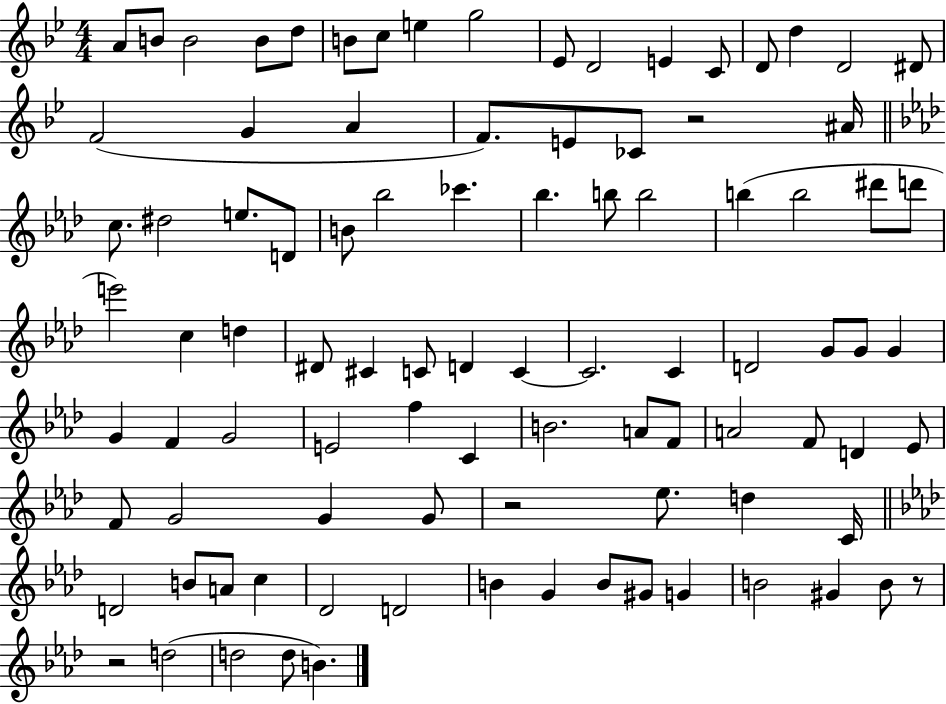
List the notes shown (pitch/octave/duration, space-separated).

A4/e B4/e B4/h B4/e D5/e B4/e C5/e E5/q G5/h Eb4/e D4/h E4/q C4/e D4/e D5/q D4/h D#4/e F4/h G4/q A4/q F4/e. E4/e Cb4/e R/h A#4/s C5/e. D#5/h E5/e. D4/e B4/e Bb5/h Cb6/q. Bb5/q. B5/e B5/h B5/q B5/h D#6/e D6/e E6/h C5/q D5/q D#4/e C#4/q C4/e D4/q C4/q C4/h. C4/q D4/h G4/e G4/e G4/q G4/q F4/q G4/h E4/h F5/q C4/q B4/h. A4/e F4/e A4/h F4/e D4/q Eb4/e F4/e G4/h G4/q G4/e R/h Eb5/e. D5/q C4/s D4/h B4/e A4/e C5/q Db4/h D4/h B4/q G4/q B4/e G#4/e G4/q B4/h G#4/q B4/e R/e R/h D5/h D5/h D5/e B4/q.